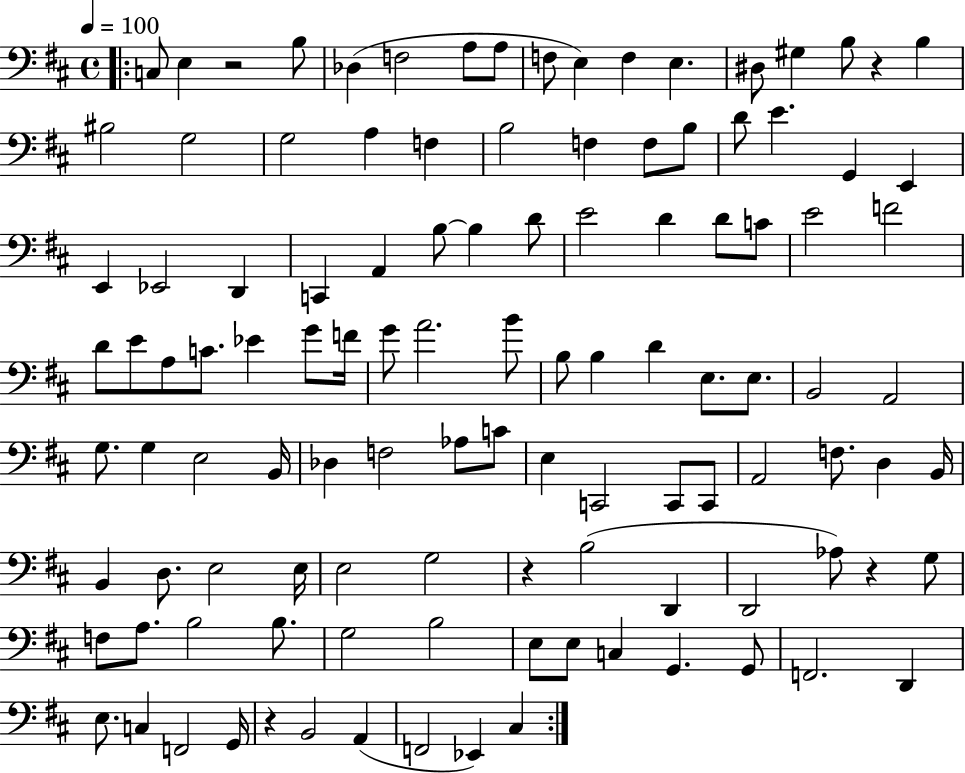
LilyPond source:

{
  \clef bass
  \time 4/4
  \defaultTimeSignature
  \key d \major
  \tempo 4 = 100
  \repeat volta 2 { \bar ".|:" c8 e4 r2 b8 | des4( f2 a8 a8 | f8 e4) f4 e4. | dis8 gis4 b8 r4 b4 | \break bis2 g2 | g2 a4 f4 | b2 f4 f8 b8 | d'8 e'4. g,4 e,4 | \break e,4 ees,2 d,4 | c,4 a,4 b8~ b4 d'8 | e'2 d'4 d'8 c'8 | e'2 f'2 | \break d'8 e'8 a8 c'8. ees'4 g'8 f'16 | g'8 a'2. b'8 | b8 b4 d'4 e8. e8. | b,2 a,2 | \break g8. g4 e2 b,16 | des4 f2 aes8 c'8 | e4 c,2 c,8 c,8 | a,2 f8. d4 b,16 | \break b,4 d8. e2 e16 | e2 g2 | r4 b2( d,4 | d,2 aes8) r4 g8 | \break f8 a8. b2 b8. | g2 b2 | e8 e8 c4 g,4. g,8 | f,2. d,4 | \break e8. c4 f,2 g,16 | r4 b,2 a,4( | f,2 ees,4) cis4 | }
}